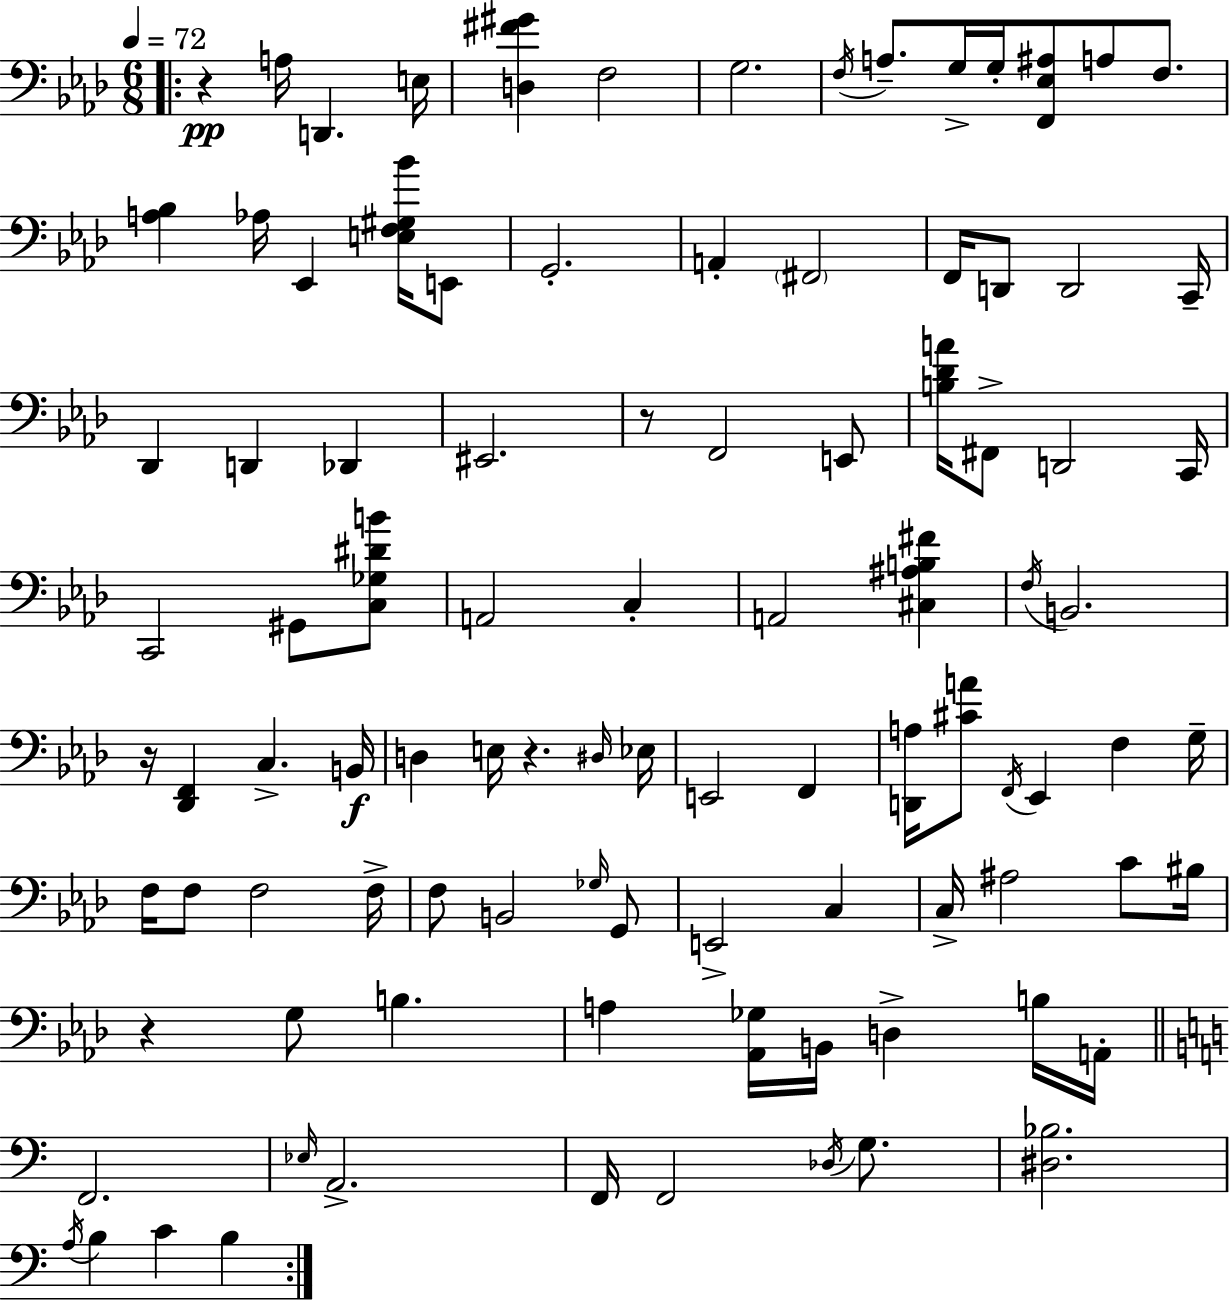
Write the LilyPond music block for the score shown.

{
  \clef bass
  \numericTimeSignature
  \time 6/8
  \key f \minor
  \tempo 4 = 72
  \repeat volta 2 { \bar ".|:" r4\pp a16 d,4. e16 | <d fis' gis'>4 f2 | g2. | \acciaccatura { f16 } a8.-- g16-> g16-. <f, ees ais>8 a8 f8. | \break <a bes>4 aes16 ees,4 <e f gis bes'>16 e,8 | g,2.-. | a,4-. \parenthesize fis,2 | f,16 d,8 d,2 c,16-- | \break des,4 d,4 des,4 | eis,2. | r8 f,2 e,8 | <b des' a'>16 fis,8-> d,2 c,16 | \break c,2 gis,8 <c ges dis' b'>8 | a,2 c4-. | a,2 <cis ais b fis'>4 | \acciaccatura { f16 } b,2. | \break r16 <des, f,>4 c4.-> b,16\f | d4 e16 r4. \grace { dis16 } ees16 | e,2 f,4 | <d, a>16 <cis' a'>8 \acciaccatura { f,16 } ees,4 f4 g16-- | \break f16 f8 f2 f16-> | f8 b,2 \grace { ges16 } g,8 | e,2-> c4 | c16-> ais2 c'8 bis16 | \break r4 g8 b4. | a4 <aes, ges>16 b,16 d4-> b16 a,16-. | \bar "||" \break \key c \major f,2. | \grace { ees16 } a,2.-> | f,16 f,2 \acciaccatura { des16 } g8. | <dis bes>2. | \break \acciaccatura { a16 } b4 c'4 b4 | }
}